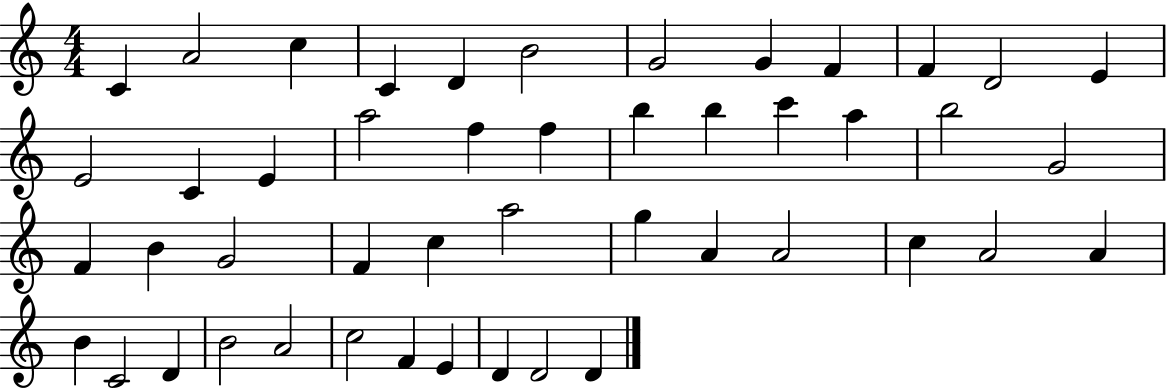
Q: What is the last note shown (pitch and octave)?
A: D4